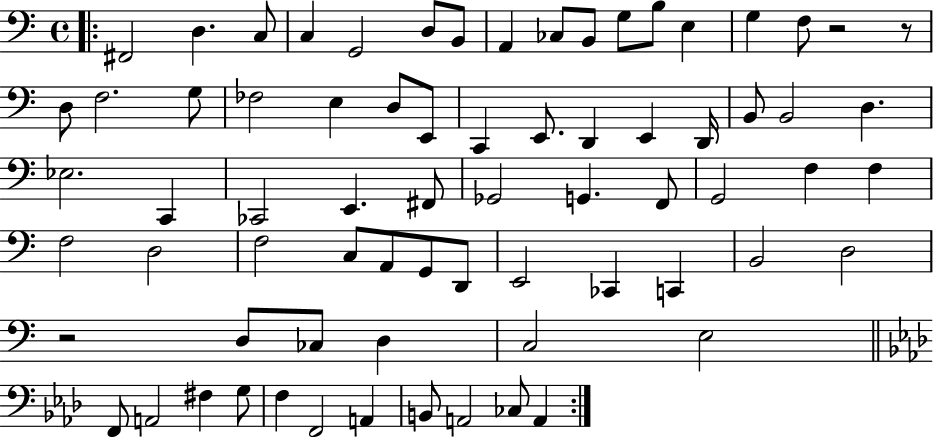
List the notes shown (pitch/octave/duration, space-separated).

F#2/h D3/q. C3/e C3/q G2/h D3/e B2/e A2/q Cb3/e B2/e G3/e B3/e E3/q G3/q F3/e R/h R/e D3/e F3/h. G3/e Fb3/h E3/q D3/e E2/e C2/q E2/e. D2/q E2/q D2/s B2/e B2/h D3/q. Eb3/h. C2/q Cb2/h E2/q. F#2/e Gb2/h G2/q. F2/e G2/h F3/q F3/q F3/h D3/h F3/h C3/e A2/e G2/e D2/e E2/h Cb2/q C2/q B2/h D3/h R/h D3/e Cb3/e D3/q C3/h E3/h F2/e A2/h F#3/q G3/e F3/q F2/h A2/q B2/e A2/h Cb3/e A2/q